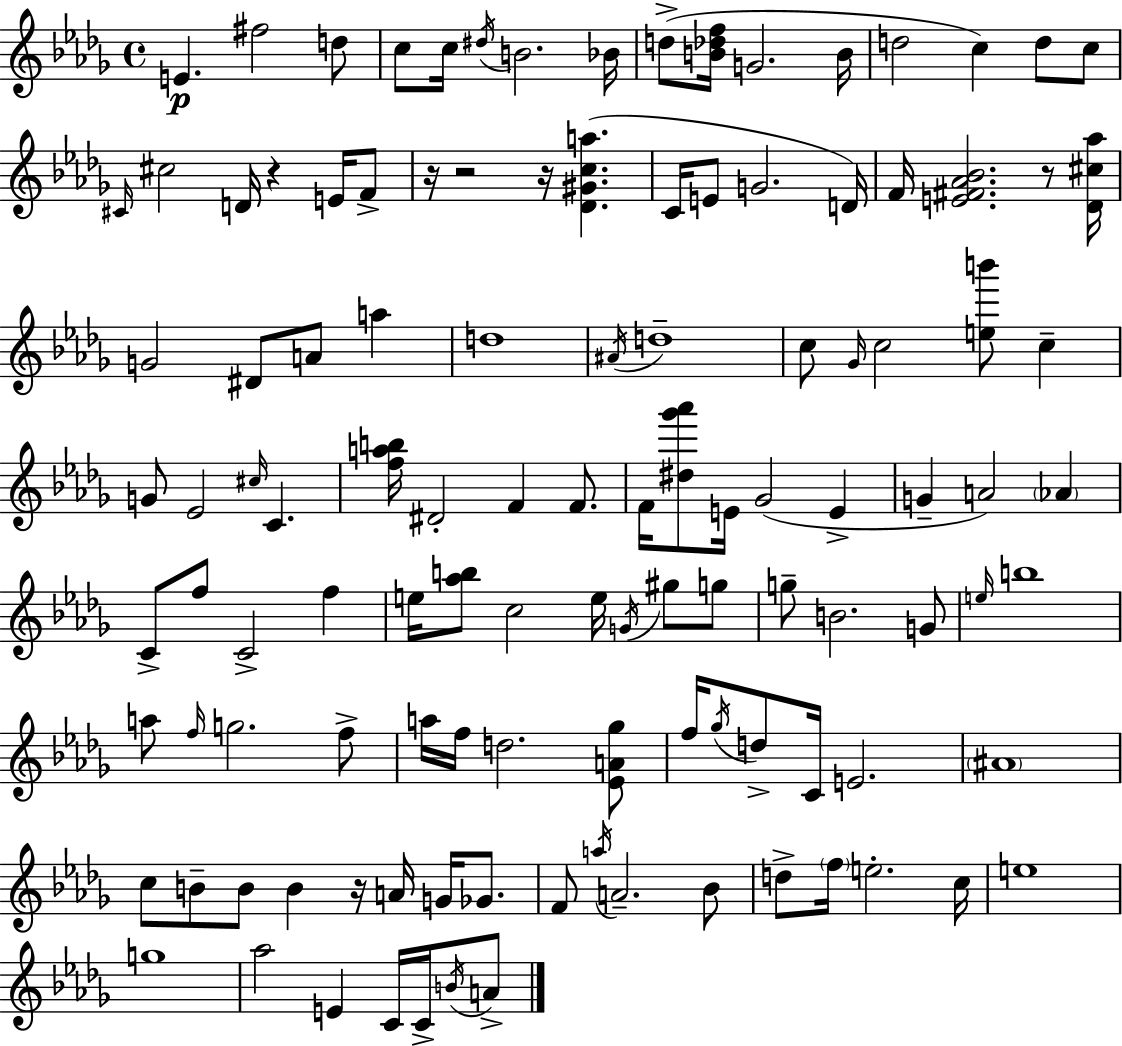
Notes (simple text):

E4/q. F#5/h D5/e C5/e C5/s {D#5/s} B4/h. Bb4/s D5/e [B4,Db5,F5]/s G4/h. B4/s D5/h C5/q D5/e C5/e {C#4/s} C#5/h D4/s R/q E4/s F4/e R/s R/h R/s [Db4,G#4,C5,A5]/q. C4/s E4/e G4/h. D4/s F4/s [E4,F#4,Ab4,Bb4]/h. R/e [Db4,C#5,Ab5]/s G4/h D#4/e A4/e A5/q D5/w {A#4/s} D5/w C5/e {Gb4/s} C5/h [E5,B6]/e C5/q G4/e Eb4/h {C#5/s} C4/q. [F5,A5,B5]/s D#4/h F4/q F4/e. F4/s [D#5,Gb6,Ab6]/e E4/s Gb4/h E4/q G4/q A4/h Ab4/q C4/e F5/e C4/h F5/q E5/s [Ab5,B5]/e C5/h E5/s {G4/s} G#5/e G5/e G5/e B4/h. G4/e {E5/s} B5/w A5/e {F5/s} G5/h. F5/e A5/s F5/s D5/h. [Eb4,A4,Gb5]/e F5/s {Gb5/s} D5/e C4/s E4/h. A#4/w C5/e B4/e B4/e B4/q R/s A4/s G4/s Gb4/e. F4/e {A5/s} A4/h. Bb4/e D5/e F5/s E5/h. C5/s E5/w G5/w Ab5/h E4/q C4/s C4/s {B4/s} A4/e